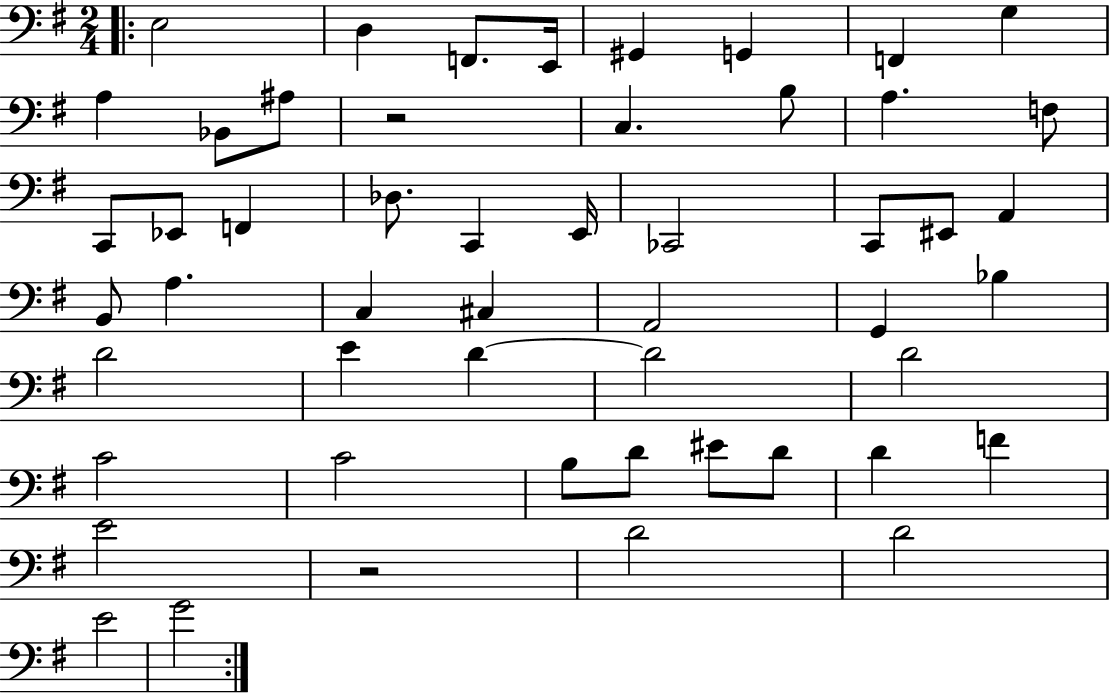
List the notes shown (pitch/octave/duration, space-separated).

E3/h D3/q F2/e. E2/s G#2/q G2/q F2/q G3/q A3/q Bb2/e A#3/e R/h C3/q. B3/e A3/q. F3/e C2/e Eb2/e F2/q Db3/e. C2/q E2/s Cb2/h C2/e E#2/e A2/q B2/e A3/q. C3/q C#3/q A2/h G2/q Bb3/q D4/h E4/q D4/q D4/h D4/h C4/h C4/h B3/e D4/e E#4/e D4/e D4/q F4/q E4/h R/h D4/h D4/h E4/h G4/h